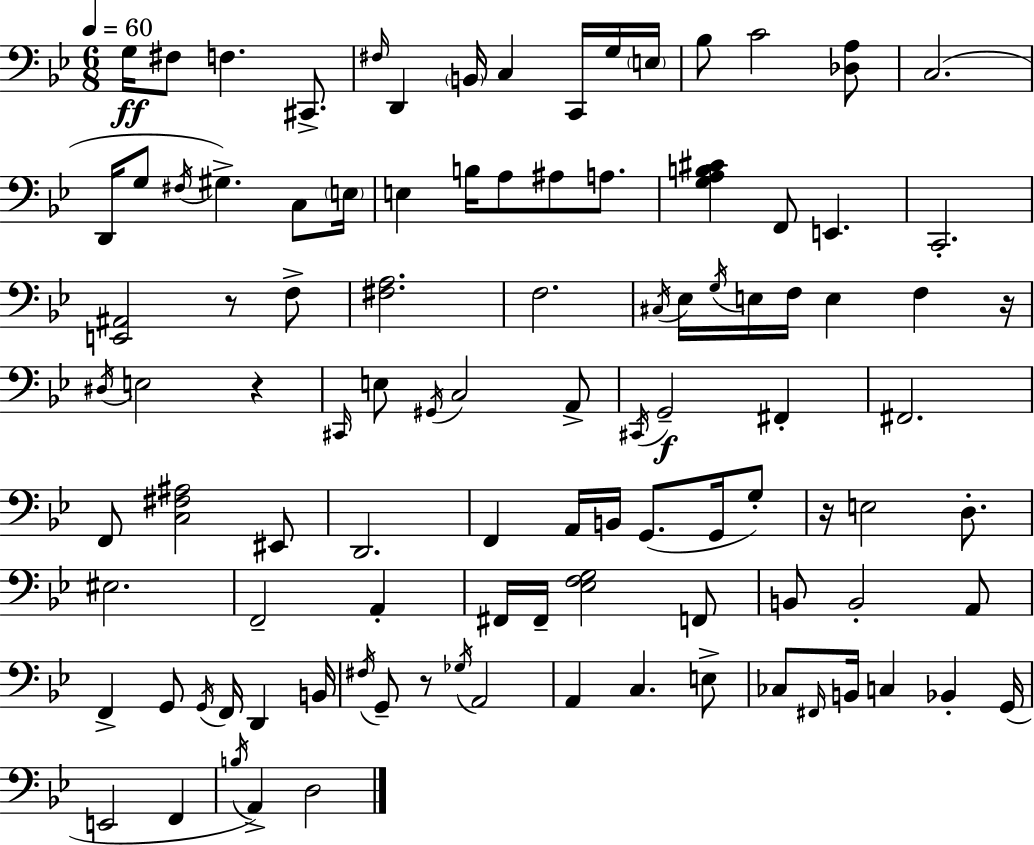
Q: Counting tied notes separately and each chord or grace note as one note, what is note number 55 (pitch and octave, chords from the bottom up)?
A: E#2